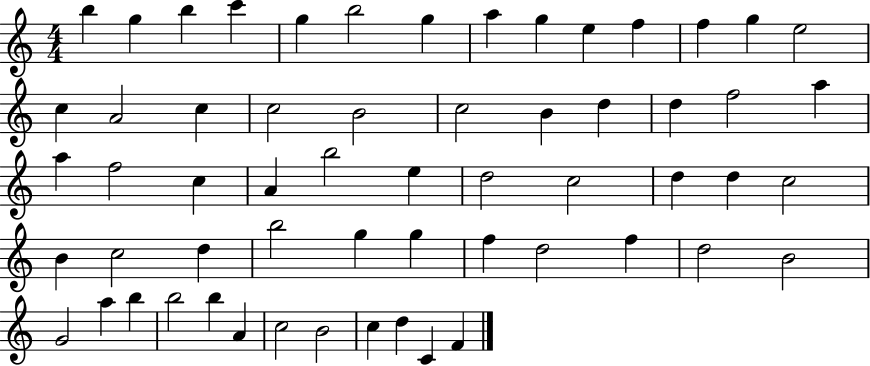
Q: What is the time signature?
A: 4/4